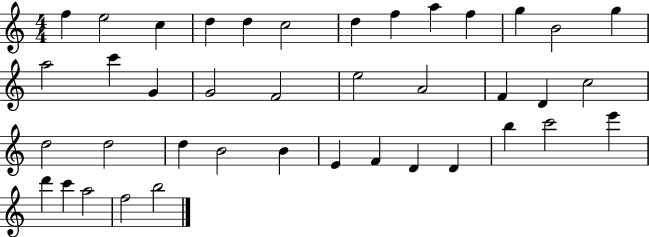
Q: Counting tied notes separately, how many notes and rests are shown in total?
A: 40